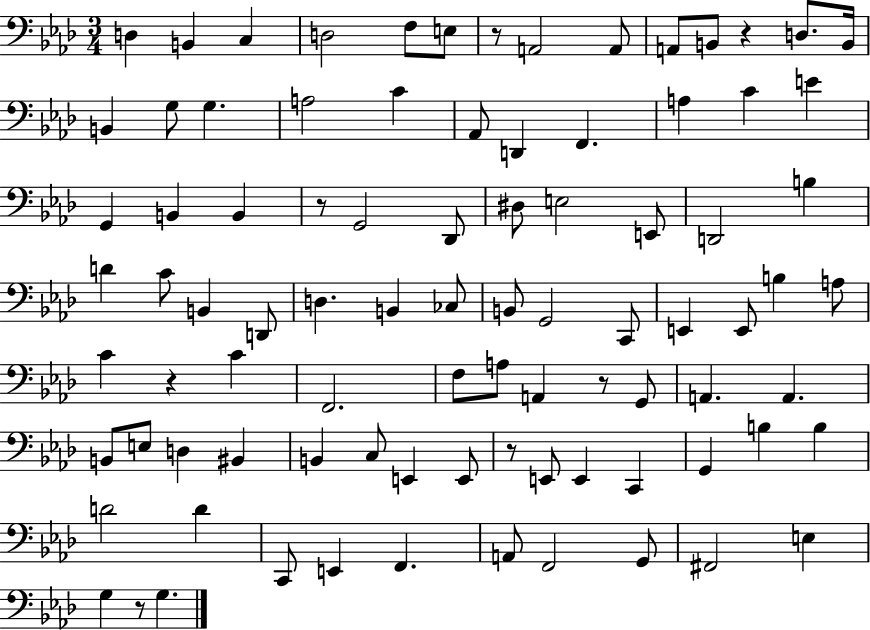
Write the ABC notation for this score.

X:1
T:
M:3/4
L:1/8
K:Ab clef=bass
=D,2 =B,,2 C,2 | =D,4 F, =E, | z =A,,4 =A,, | =A,, =B,, z2 =D,3/2 =B,,/2 |
=B,,2 G, G,3 | =A,4 C2 | A,, =D,,2 F,,3 | =A,2 C2 =E2 |
G,,2 =B,,2 =B,,2 | z G,,4 D,, | ^D, =E,4 =E,, | =D,,4 =B,2 |
=D2 C =B,,2 =D,, | =D,3 =B,,2 _C, | =B,, G,,4 C,, | =E,,2 =E,, =B,2 =A, |
C2 z2 C2 | F,,6 | F, =A, =A,,2 z G,, | =A,,3 =A,,3 |
=B,, =E, =D,2 ^B,,2 | =B,,2 C, =E,,2 =E,, | z =E,, =E,,2 C,,2 | G,,2 =B,2 =B,2 |
=D4 =D2 | C,, =E,,2 F,,3 | =A,, F,,4 G,, | ^F,,4 =E,2 |
G,2 z G,3 |]